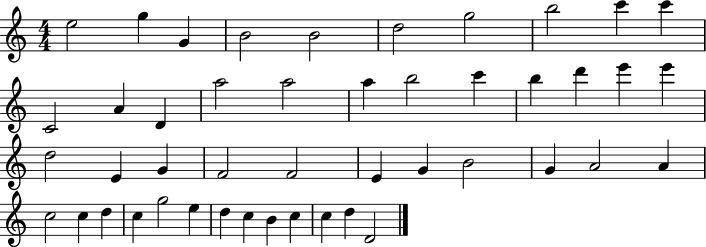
{
  \clef treble
  \numericTimeSignature
  \time 4/4
  \key c \major
  e''2 g''4 g'4 | b'2 b'2 | d''2 g''2 | b''2 c'''4 c'''4 | \break c'2 a'4 d'4 | a''2 a''2 | a''4 b''2 c'''4 | b''4 d'''4 e'''4 e'''4 | \break d''2 e'4 g'4 | f'2 f'2 | e'4 g'4 b'2 | g'4 a'2 a'4 | \break c''2 c''4 d''4 | c''4 g''2 e''4 | d''4 c''4 b'4 c''4 | c''4 d''4 d'2 | \break \bar "|."
}